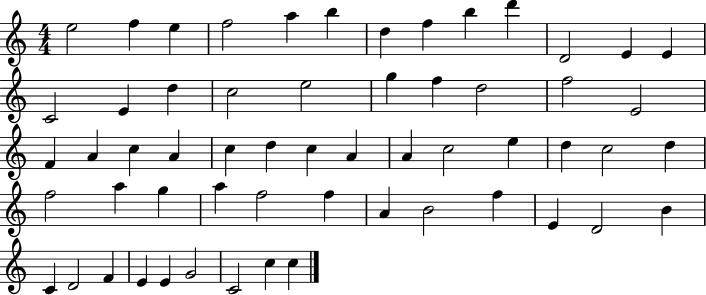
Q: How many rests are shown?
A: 0